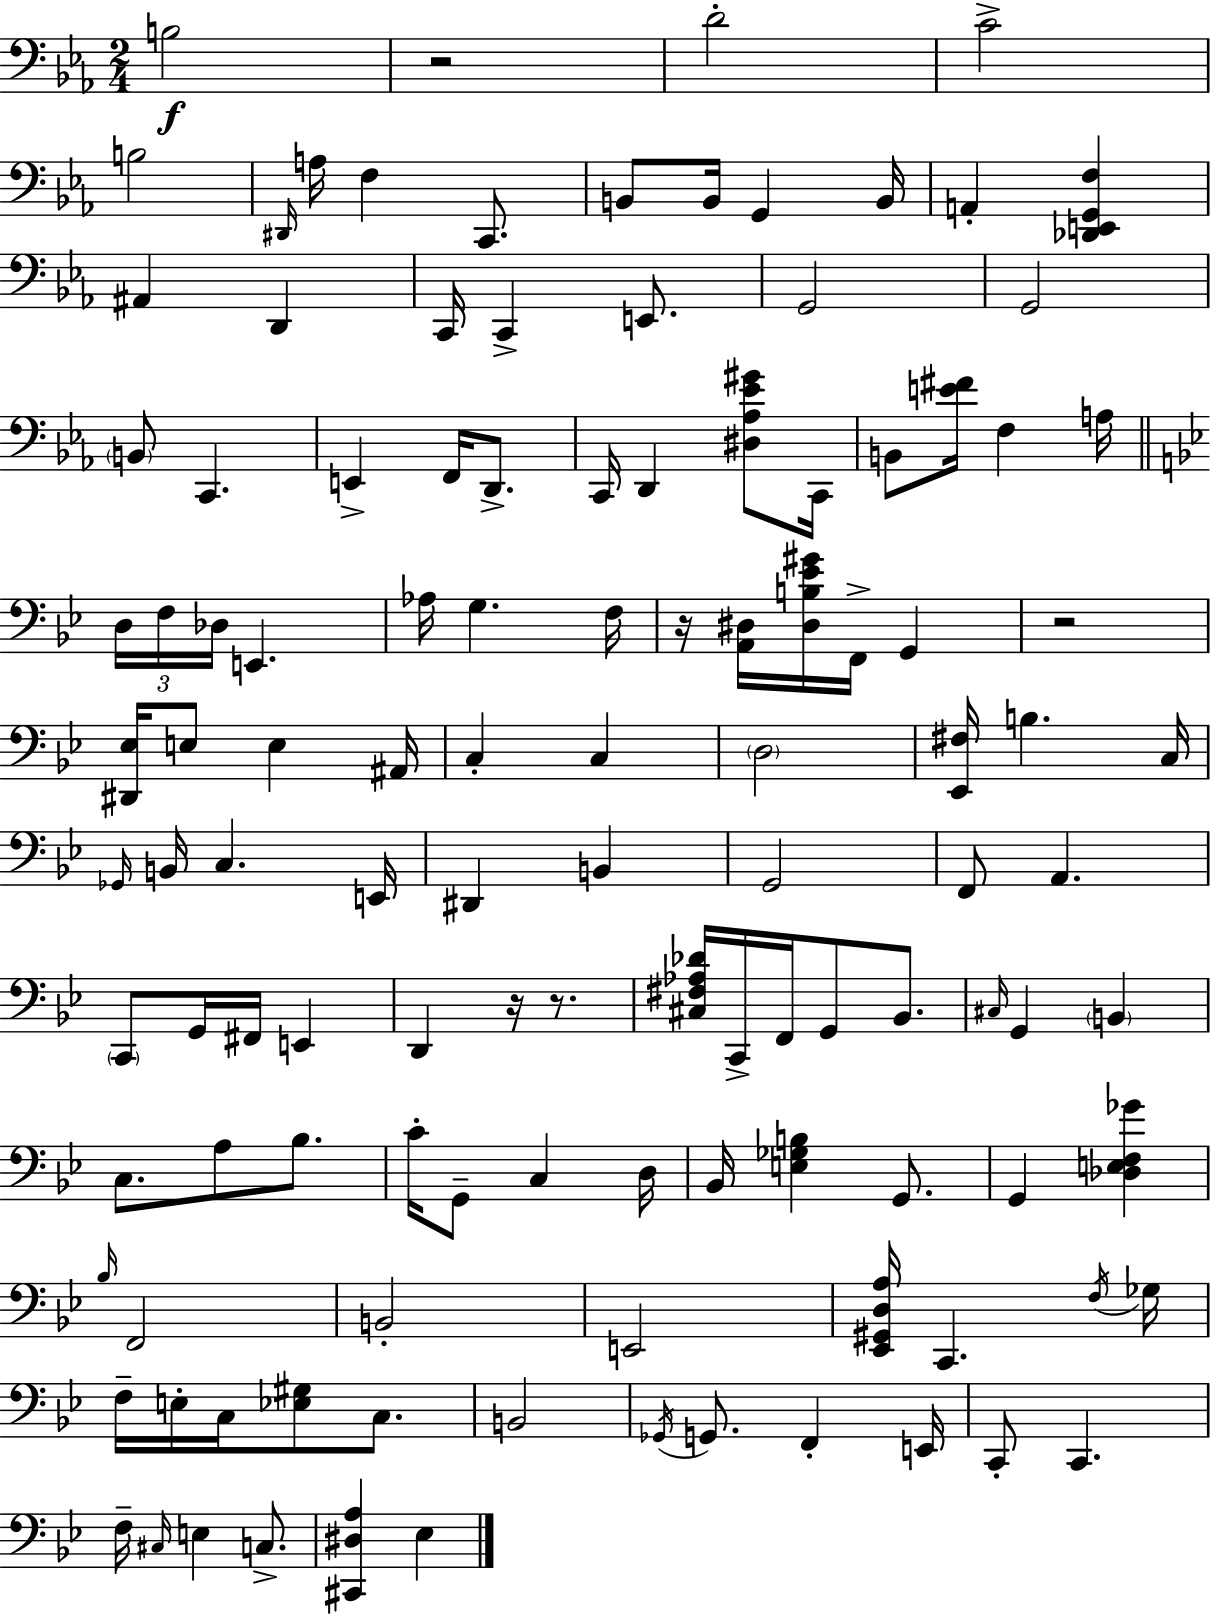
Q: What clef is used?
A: bass